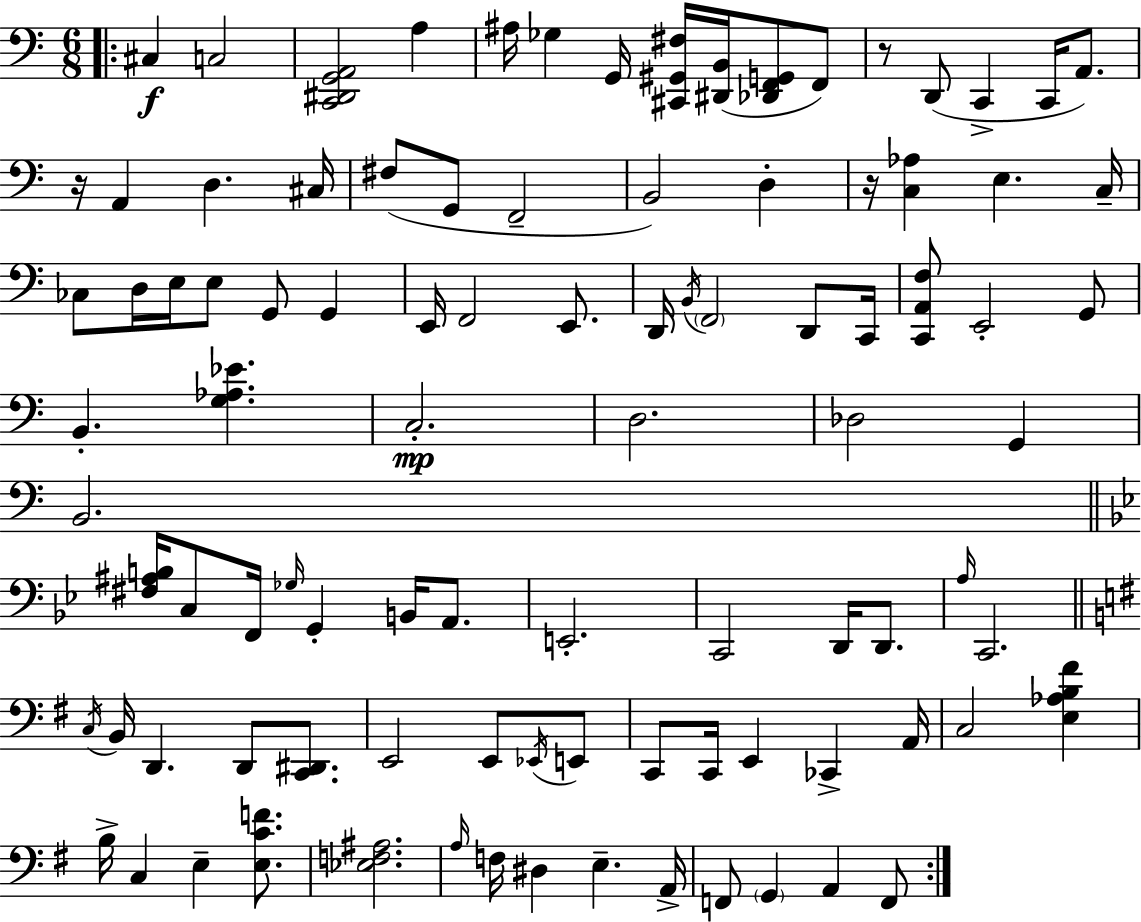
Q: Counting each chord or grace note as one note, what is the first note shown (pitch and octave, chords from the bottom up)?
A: C#3